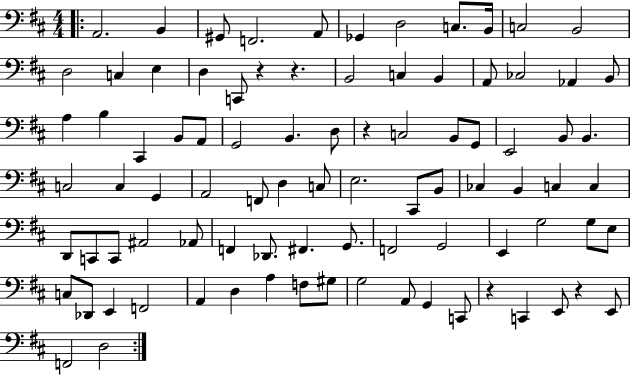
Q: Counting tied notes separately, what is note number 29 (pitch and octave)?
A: G2